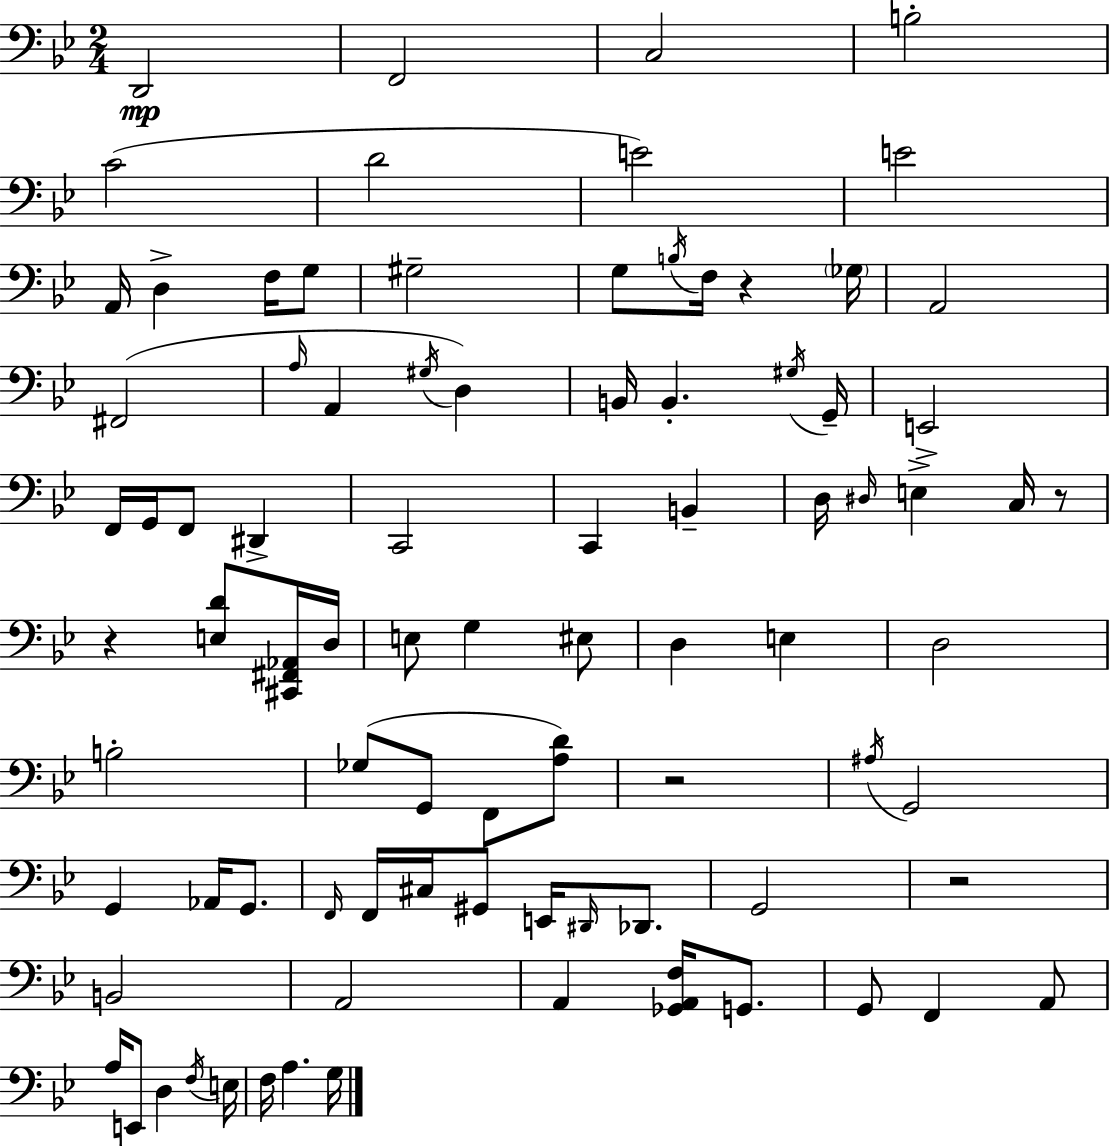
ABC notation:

X:1
T:
M:2/4
L:1/8
K:Gm clef=bass
!mp!D,,4 | F,,4 | C,4 | .=B,4 |
(C4 | D4 | =E4) | =E4 |
A,,/2 !accent!D,2 F,/2 G, | !tenuto!^G,4 | G, {/=B,/2} F,/2 z2 _G,/2 | A,,4 |
(^F,,4 | {A,/2} A,,2 {/^G,/2} D,2) | =B,,/2 .=B,,3 {/^G,/2} !tenuto!=G,,/2 | !accent!=E,,4 |
F,,/2 G,,/2 F,, !accent!^D,,2 | C,,4 | C,,2 !tenuto!=B,,2 | D,/2 {^D,/2} !accent!=E,2 C,/2 z |
z2 [=E,D] [^C,,^F,,_A,,]/2 D,/2 | =E, G,2 ^E, | D,2 =E,2 | D,4 |
.=B,4 | (_G, =G,, F,, [A,D]) | z4 | {/^A,/2} G,,4 |
G,,2 _A,,/2 G,,3/2 | {F,,/2} F,,/2 ^C,/2 ^G,, =E,,/2 {^D,,/2} _D,,3/2 | G,,4 | z4 |
=B,,4 | A,,4 | A,,2 [_G,,A,,F,]/2 =G,,3/2 | G,, F,,2 A,, |
A,/2 =E,, D,2 {/F,/2} =E,/2 | F,/2 A,3 G,/2 |]